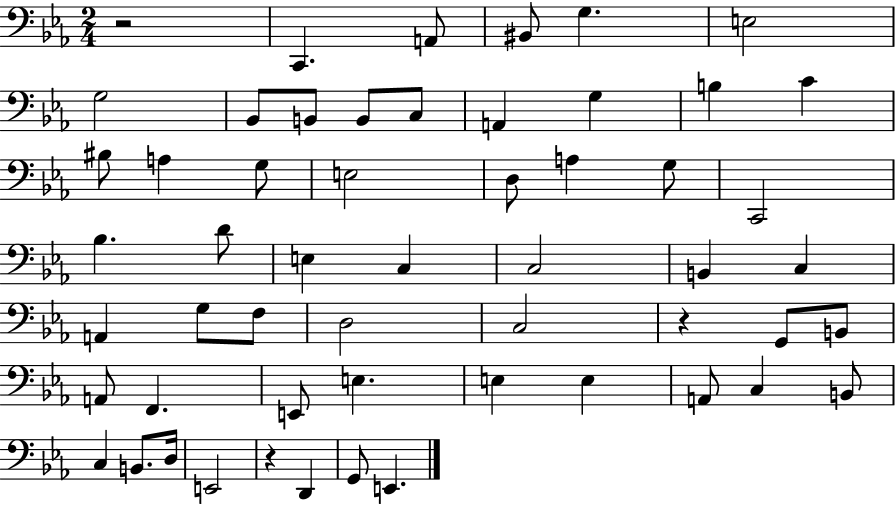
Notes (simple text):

R/h C2/q. A2/e B#2/e G3/q. E3/h G3/h Bb2/e B2/e B2/e C3/e A2/q G3/q B3/q C4/q B#3/e A3/q G3/e E3/h D3/e A3/q G3/e C2/h Bb3/q. D4/e E3/q C3/q C3/h B2/q C3/q A2/q G3/e F3/e D3/h C3/h R/q G2/e B2/e A2/e F2/q. E2/e E3/q. E3/q E3/q A2/e C3/q B2/e C3/q B2/e. D3/s E2/h R/q D2/q G2/e E2/q.